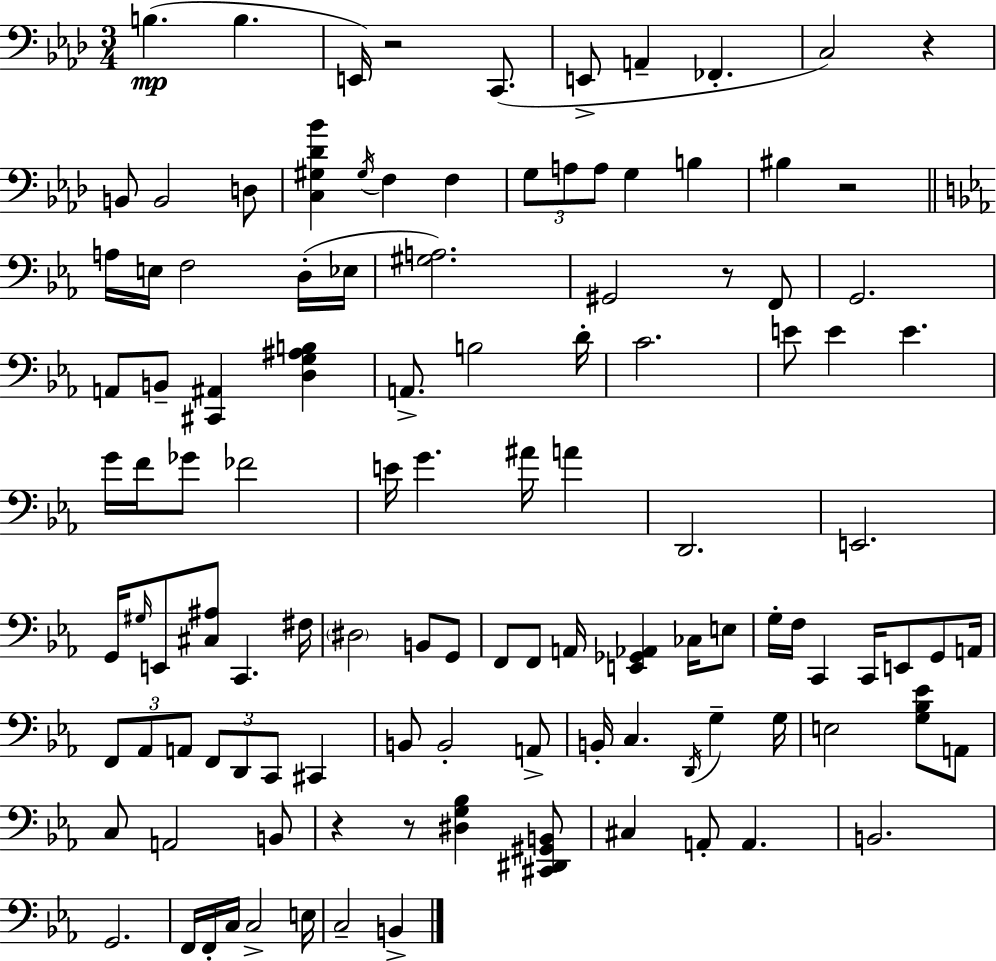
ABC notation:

X:1
T:
M:3/4
L:1/8
K:Fm clef=bass
(!mp!=B,3 =B,3 | =E,,/2) z4 (C,,3/2 | !accent!=E,, !tenuto!=A,,2 ._F,,3 | C,4) z2 |
=B,, =B,,4 =D, | [C,^G,DB]2 {/^G,/2} F,2 F,2 | (3G, =A, =A, G,2 =B,2 | ^B,2 z4 ||
K:Eb clef=bass
=A,/2 =E,/2 F,4 (.D,/2 _E,/2 | [^G,=A,]6) | ^G,,4 z F,, | G,,6 |
=A,, !tenuto!=B,, [^C,,^A,,]2 [D,G,^A,=B,]2 | !accent!=A,,3/2 =B,4 .D/2 | C6 | =E =E2 =E3 |
G/2 F/2 _G _F4 | =E/2 G3 ^A/2 =A2 | D,,6 | =E,,6 |
G,,/2 {^G,/2} =E,, [^C,^A,] =C,,3 ^F,/2 | ^D,4 =B,, G,, | F,, F,, =A,,/2 [=E,,_G,,_A,,]2 _C,/2 =E, | .G,/2 F,/2 C,,2 C,,/2 =E,, G,, =A,,/2 |
(3F,, A,, =A,, (3F,, D,, C,, ^C,,2 | =B,, .=B,,4 !accent!=A,, | .=B,,/2 C,3 {/D,,/2} !tenuto!G,2 G,/2 | =E,4 [G,B,_E] =A,, |
C, =A,,4 =B,, | z2 z [^D,G,B,]2 [^C,,^D,,^G,,=B,,] | ^C,2 .=A,, =A,,3 | =B,,6 |
G,,6 | F,,/2 .F,,/2 C,/2 !accent!C,4 =E,/2 | !tenuto!C,4 !accent!=B,,2 |]